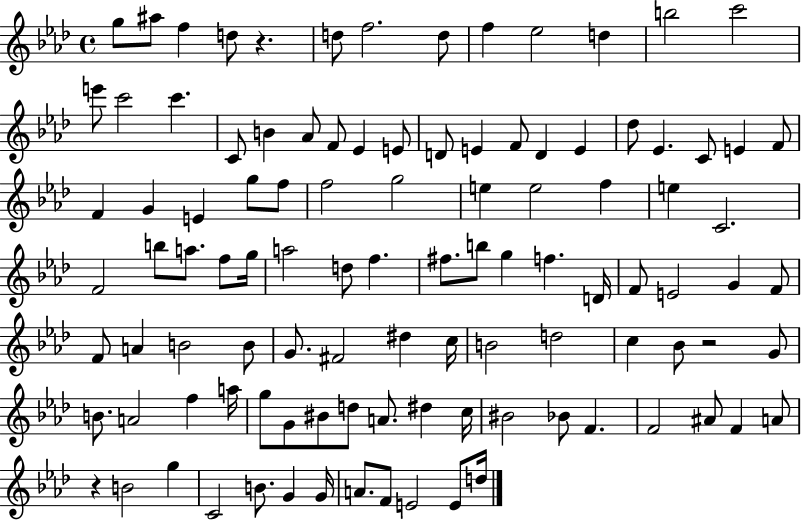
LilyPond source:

{
  \clef treble
  \time 4/4
  \defaultTimeSignature
  \key aes \major
  g''8 ais''8 f''4 d''8 r4. | d''8 f''2. d''8 | f''4 ees''2 d''4 | b''2 c'''2 | \break e'''8 c'''2 c'''4. | c'8 b'4 aes'8 f'8 ees'4 e'8 | d'8 e'4 f'8 d'4 e'4 | des''8 ees'4. c'8 e'4 f'8 | \break f'4 g'4 e'4 g''8 f''8 | f''2 g''2 | e''4 e''2 f''4 | e''4 c'2. | \break f'2 b''8 a''8. f''8 g''16 | a''2 d''8 f''4. | fis''8. b''8 g''4 f''4. d'16 | f'8 e'2 g'4 f'8 | \break f'8 a'4 b'2 b'8 | g'8. fis'2 dis''4 c''16 | b'2 d''2 | c''4 bes'8 r2 g'8 | \break b'8. a'2 f''4 a''16 | g''8 g'8 bis'8 d''8 a'8. dis''4 c''16 | bis'2 bes'8 f'4. | f'2 ais'8 f'4 a'8 | \break r4 b'2 g''4 | c'2 b'8. g'4 g'16 | a'8. f'8 e'2 e'8 d''16 | \bar "|."
}